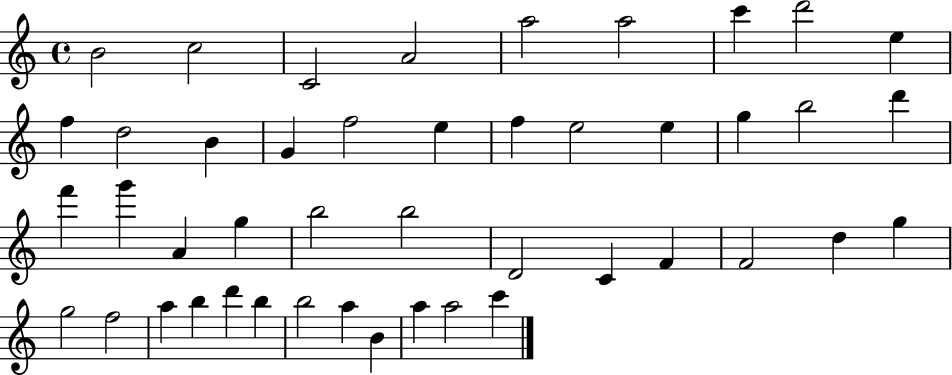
{
  \clef treble
  \time 4/4
  \defaultTimeSignature
  \key c \major
  b'2 c''2 | c'2 a'2 | a''2 a''2 | c'''4 d'''2 e''4 | \break f''4 d''2 b'4 | g'4 f''2 e''4 | f''4 e''2 e''4 | g''4 b''2 d'''4 | \break f'''4 g'''4 a'4 g''4 | b''2 b''2 | d'2 c'4 f'4 | f'2 d''4 g''4 | \break g''2 f''2 | a''4 b''4 d'''4 b''4 | b''2 a''4 b'4 | a''4 a''2 c'''4 | \break \bar "|."
}